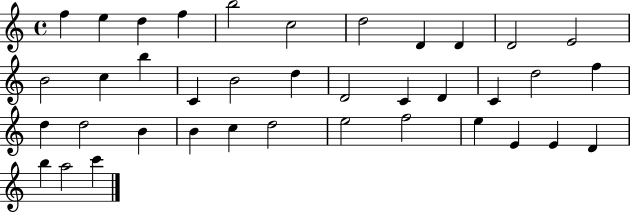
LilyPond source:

{
  \clef treble
  \time 4/4
  \defaultTimeSignature
  \key c \major
  f''4 e''4 d''4 f''4 | b''2 c''2 | d''2 d'4 d'4 | d'2 e'2 | \break b'2 c''4 b''4 | c'4 b'2 d''4 | d'2 c'4 d'4 | c'4 d''2 f''4 | \break d''4 d''2 b'4 | b'4 c''4 d''2 | e''2 f''2 | e''4 e'4 e'4 d'4 | \break b''4 a''2 c'''4 | \bar "|."
}